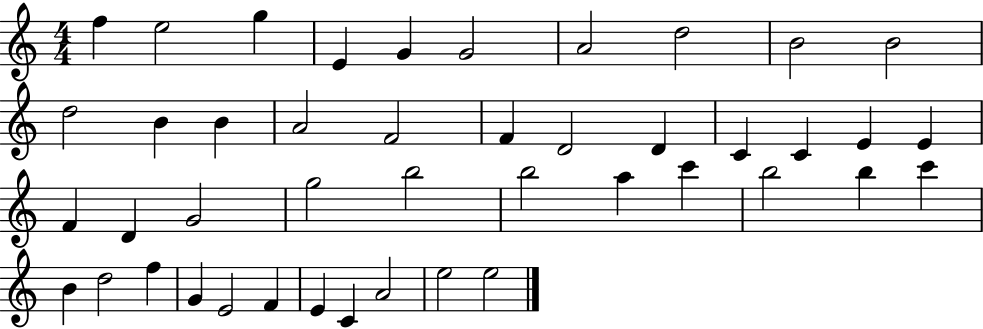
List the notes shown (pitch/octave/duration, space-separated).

F5/q E5/h G5/q E4/q G4/q G4/h A4/h D5/h B4/h B4/h D5/h B4/q B4/q A4/h F4/h F4/q D4/h D4/q C4/q C4/q E4/q E4/q F4/q D4/q G4/h G5/h B5/h B5/h A5/q C6/q B5/h B5/q C6/q B4/q D5/h F5/q G4/q E4/h F4/q E4/q C4/q A4/h E5/h E5/h